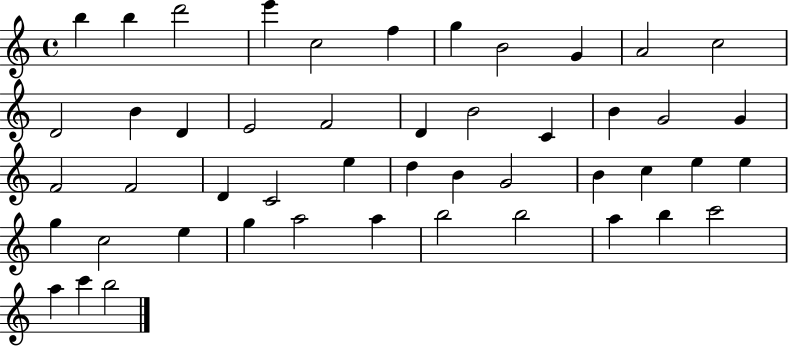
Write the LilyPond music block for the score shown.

{
  \clef treble
  \time 4/4
  \defaultTimeSignature
  \key c \major
  b''4 b''4 d'''2 | e'''4 c''2 f''4 | g''4 b'2 g'4 | a'2 c''2 | \break d'2 b'4 d'4 | e'2 f'2 | d'4 b'2 c'4 | b'4 g'2 g'4 | \break f'2 f'2 | d'4 c'2 e''4 | d''4 b'4 g'2 | b'4 c''4 e''4 e''4 | \break g''4 c''2 e''4 | g''4 a''2 a''4 | b''2 b''2 | a''4 b''4 c'''2 | \break a''4 c'''4 b''2 | \bar "|."
}